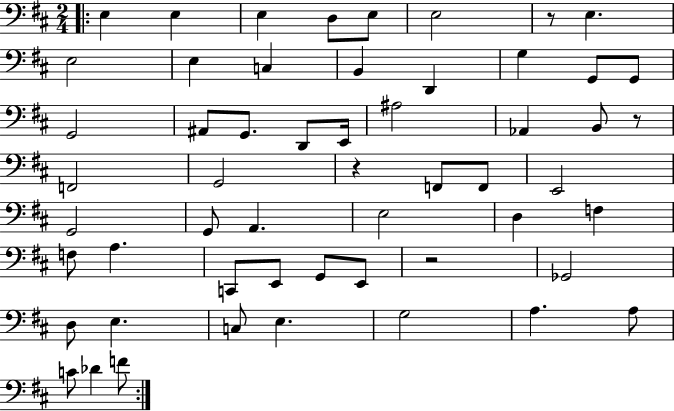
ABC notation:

X:1
T:
M:2/4
L:1/8
K:D clef=bass
|: E,2 E,2 | E,2 D, E, | E,4 | z E,3 |
E,4 | E,2 =C,2 | B,,2 D,,2 | G,2 G,, G,, |
G,,4 | ^A,, G,,3/2 D,, E,,/2 | ^A,4 | _A,,2 B,, z |
=F,,4 | G,,4 | z2 =F,, =F,, | E,,4 |
G,,4 | G,, A,,3 | E,4 | D,2 =F,2 |
=F, A,3 | =C,, E,, G,, E,, | z4 | _G,,4 |
D, E,3 | =C, E,3 | G,4 | A,3 A, |
=C _D2 =F :|